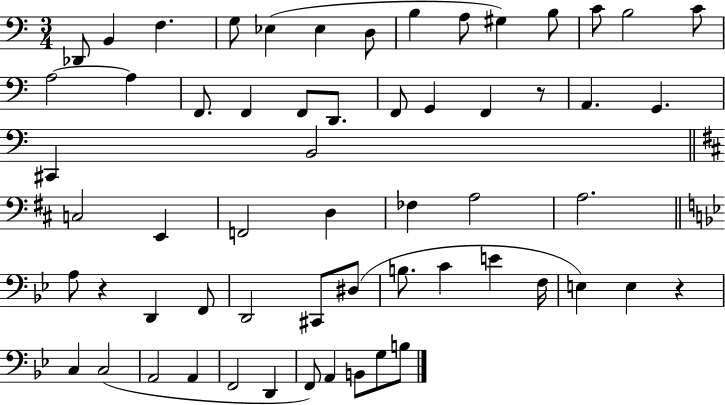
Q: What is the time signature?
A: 3/4